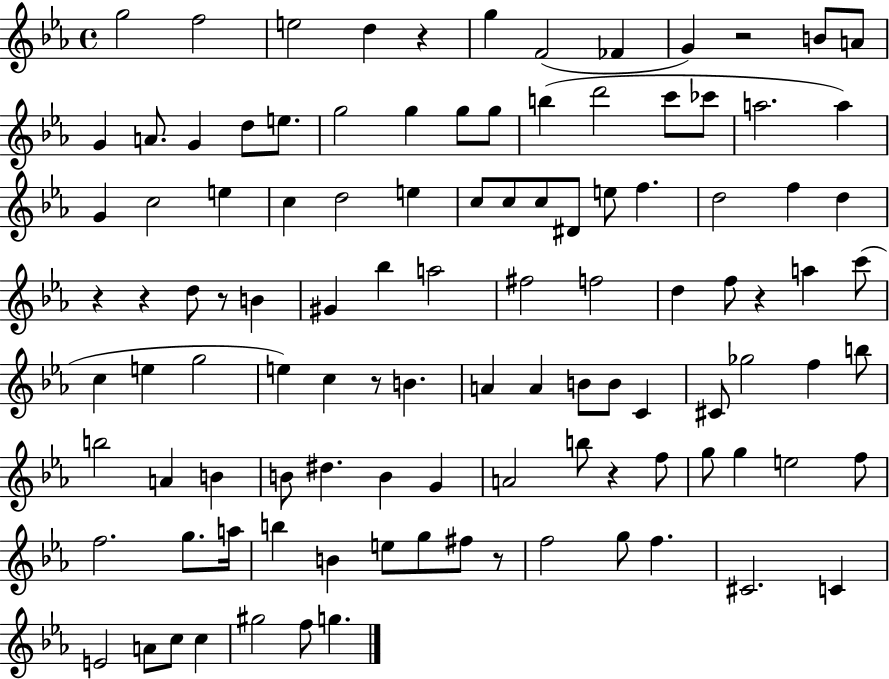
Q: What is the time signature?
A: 4/4